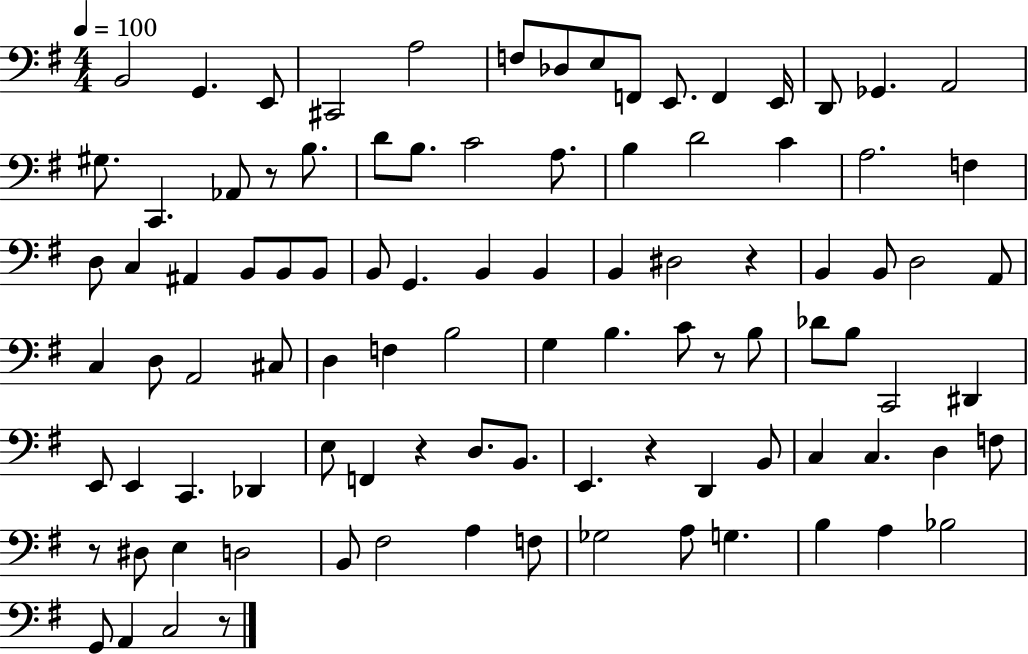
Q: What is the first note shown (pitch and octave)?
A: B2